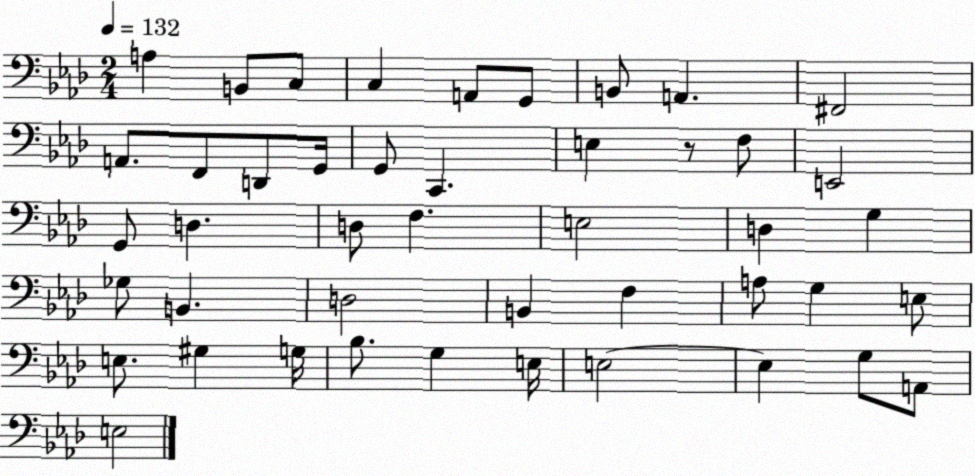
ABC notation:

X:1
T:
M:2/4
L:1/8
Q:1/4=132
K:Ab clef=bass
=A,2 =B,, C, | C,2 =A,, G,, | =B,, =A,,3 | ^F,,4 |
=A,,3/2 F,, =D,, G,,/2 | G,, C,,3 | =E,2 z F, | =E,,4 |
G,, =D,3 | =D, F,3 | =E,4 | =D,2 G,2 |
_G, =B,,3 | =D,4 | =B,,2 F,2 | =A, G,2 =E, |
=E,3/2 ^G,2 =G,/2 | B,3/2 G,2 =E,/2 | =E,4- | =E,2 G, =A,, |
=E,4 |]